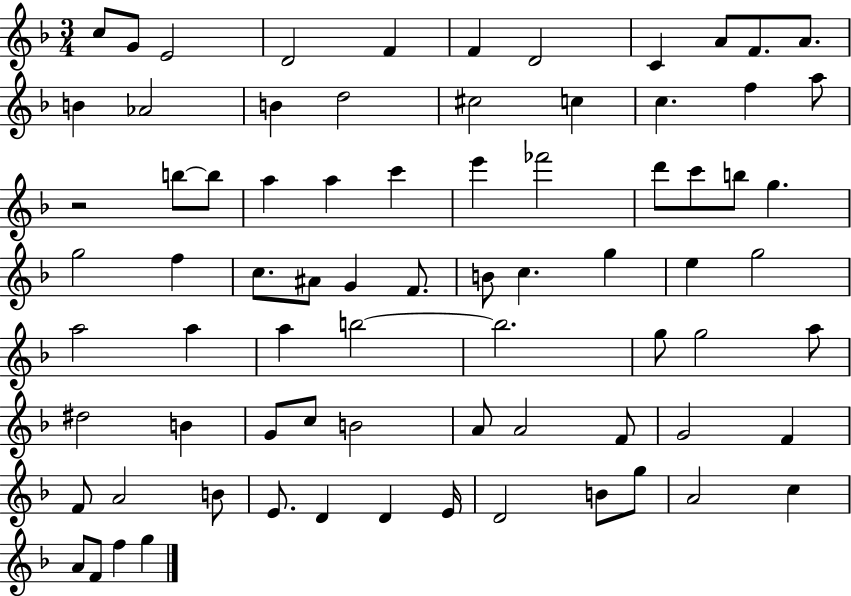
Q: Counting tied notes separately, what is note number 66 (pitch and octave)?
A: D4